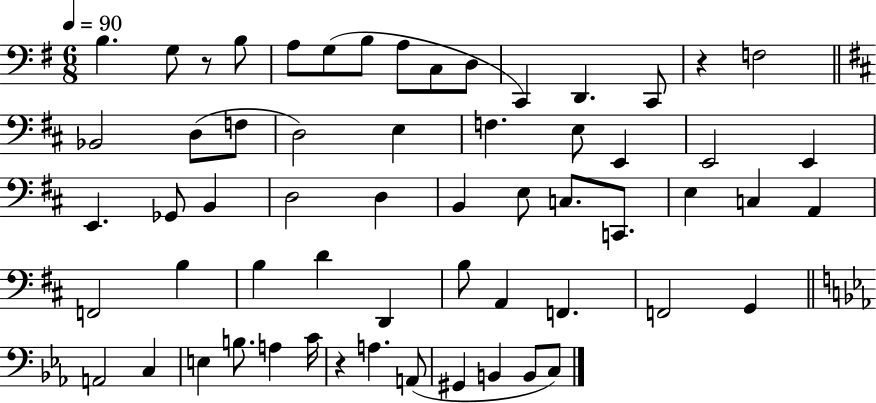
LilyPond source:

{
  \clef bass
  \numericTimeSignature
  \time 6/8
  \key g \major
  \tempo 4 = 90
  b4. g8 r8 b8 | a8 g8( b8 a8 c8 d8 | c,4) d,4. c,8 | r4 f2 | \break \bar "||" \break \key d \major bes,2 d8( f8 | d2) e4 | f4. e8 e,4 | e,2 e,4 | \break e,4. ges,8 b,4 | d2 d4 | b,4 e8 c8. c,8. | e4 c4 a,4 | \break f,2 b4 | b4 d'4 d,4 | b8 a,4 f,4. | f,2 g,4 | \break \bar "||" \break \key c \minor a,2 c4 | e4 b8. a4 c'16 | r4 a4. a,8( | gis,4 b,4 b,8 c8) | \break \bar "|."
}